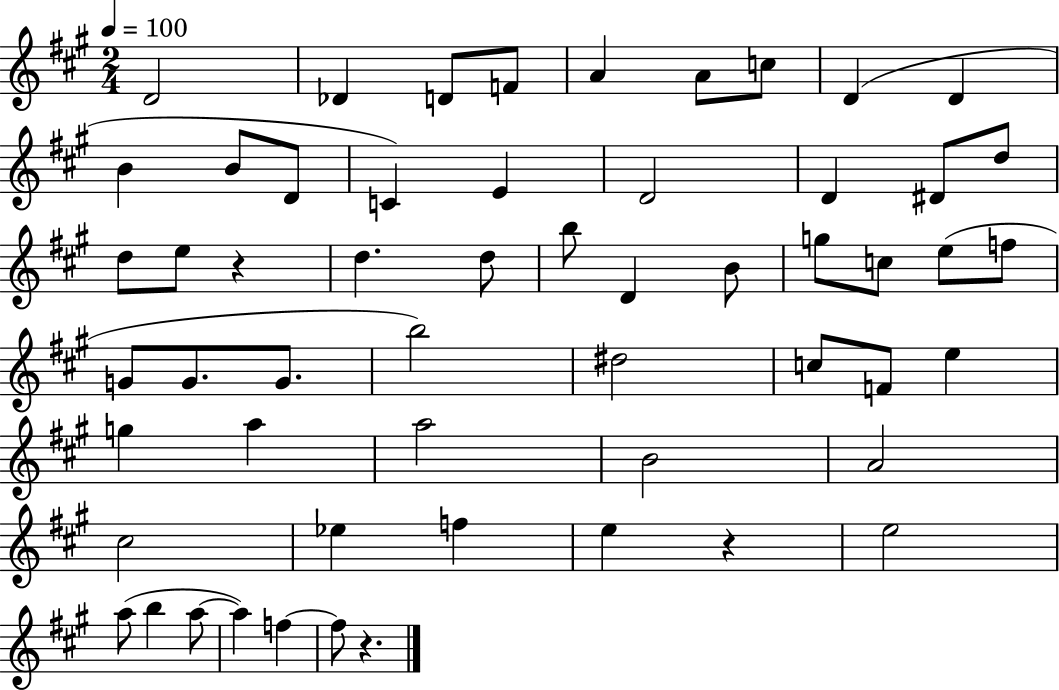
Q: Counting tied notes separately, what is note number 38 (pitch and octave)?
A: G5